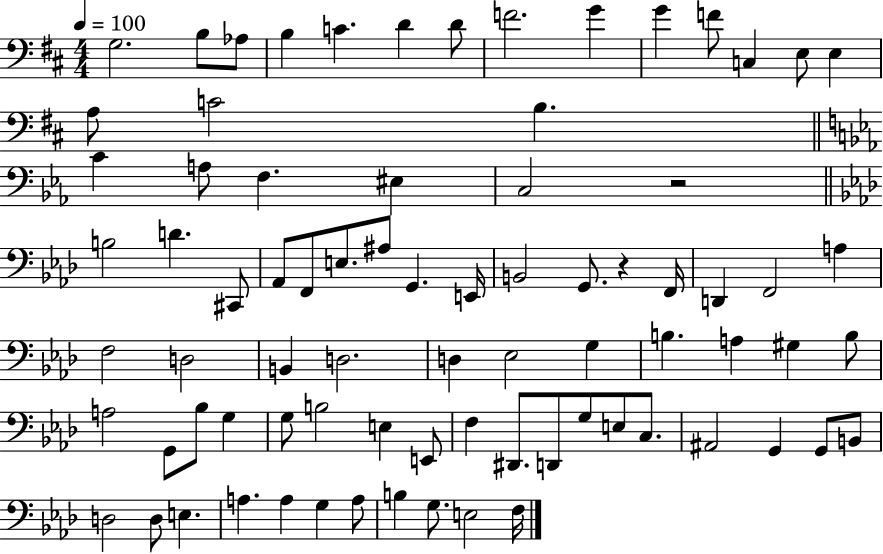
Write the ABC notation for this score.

X:1
T:
M:4/4
L:1/8
Q:1/4=100
K:D clef=bass
G,6 B, _A, | B,2 =C3 D2 D | =F6 G2 | G2 =F =C,2 E, E,2 |
A, =C4 B,3 ||
K:Cm clef=bass
C2 =A, F,3 ^E,2 | C,4 z4 ||
K:Fm clef=bass
=B,4 =D3 ^C,, | A,, F,, =E,3/2 ^A, G,,3 =E,,/2 | =B,,4 G,,3/2 z2 F,,/2 | =D,,2 F,,4 =A,2 |
F,4 =D,4 | =B,,2 =D,6 | =D,2 E,4 G,2 | =B,3 =A,2 ^G,2 =B, |
=A,4 G,, B, G,2 | G, =B,4 =E,2 =E,, | F,2 ^D,,3/2 =D,, G, =E, C,3/2 | ^A,,4 G,,2 G,, =B,, |
=D,4 =D, =E,3 | =A,3 =A,2 G,2 =A, | =B,2 G,3/2 =E,4 F,/2 |]